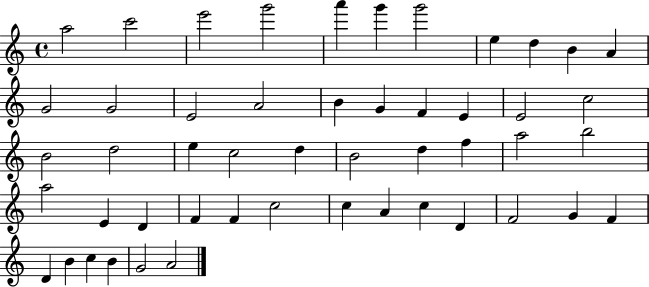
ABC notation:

X:1
T:
M:C
L:1/8
K:C
a4 c'4 | e'4 g'4 | a'2 g'2 g'4 | e2 d2 B2 A2 |
G4 G4 | E4 A4 | B2 G2 F2 E2 | E4 c4 |
B4 d4 | e2 c4 d2 | B4 d2 f2 | a4 b4 |
a4 E2 D2 | F2 F2 c4 | c2 A2 c2 D2 | F4 G2 F2 |
D2 B2 c2 B2 | G4 A4 |]